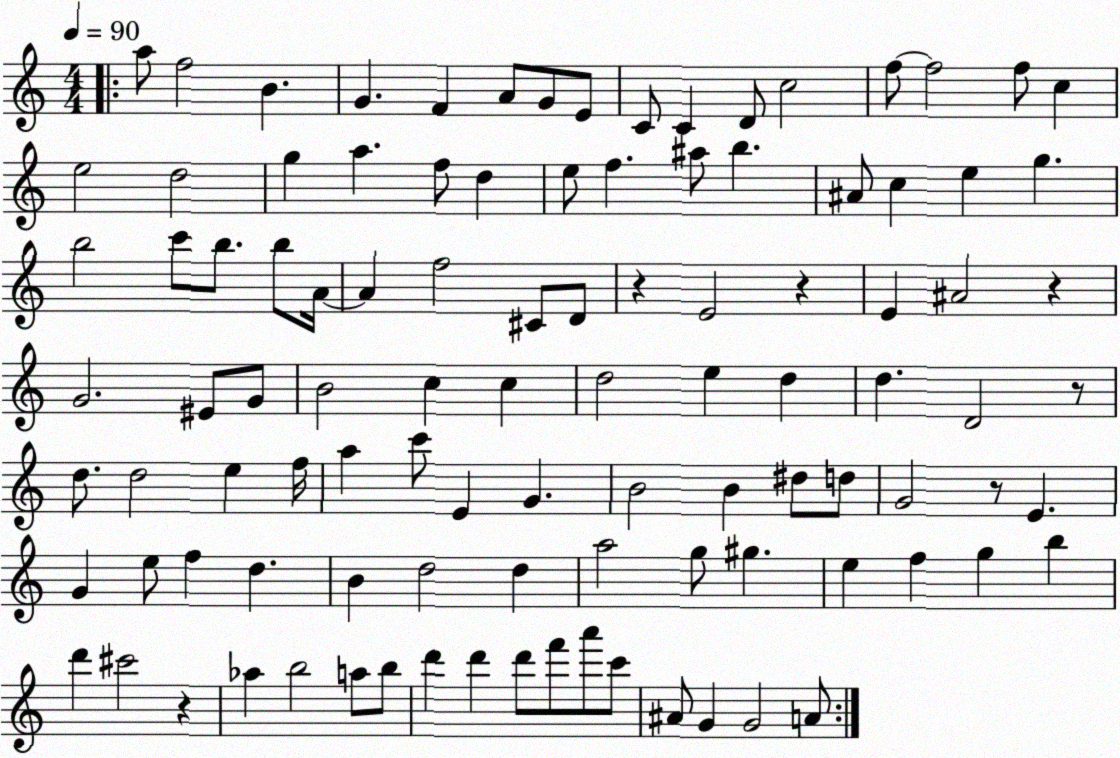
X:1
T:
M:4/4
L:1/8
Q:1/4=90
K:C
|: a f4 B3 | G3 F2 A G E | C C2 D c4 | f- f4 f c2 |
e4 d4 | g2 a3 f d2 | e f3 ^a b3 | ^A c2 e2 g3 |
b4 c' b3/2 b A/2- | A2 f4 ^C D | z2 E4 z2 | E2 ^A4 z2 |
G6 ^E G | B4 c2 c2 | d4 e2 d2 | d3 D4 z |
d3/2 d4 e2 f/2 | a2 c' E2 G3 | B4 B2 ^d =d | G4 z E3 |
G2 e f2 d3 | B2 d4 d2 | a4 g ^g3 | e2 f2 g2 b2 |
d'2 ^c'4 z2 | _a2 b4 =a b | d'2 d'2 d' f' a' c' | ^A G2 G4 =A :|